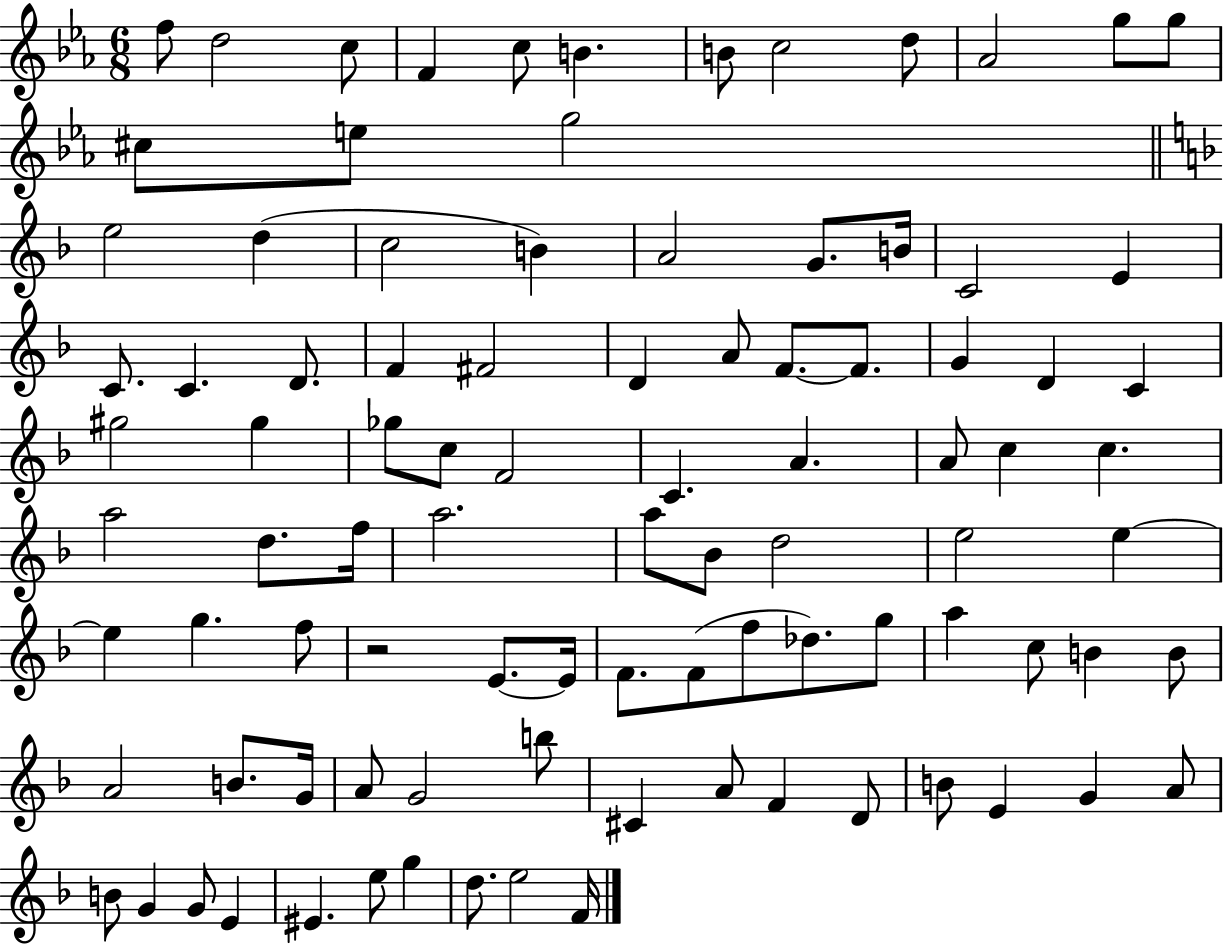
{
  \clef treble
  \numericTimeSignature
  \time 6/8
  \key ees \major
  f''8 d''2 c''8 | f'4 c''8 b'4. | b'8 c''2 d''8 | aes'2 g''8 g''8 | \break cis''8 e''8 g''2 | \bar "||" \break \key d \minor e''2 d''4( | c''2 b'4) | a'2 g'8. b'16 | c'2 e'4 | \break c'8. c'4. d'8. | f'4 fis'2 | d'4 a'8 f'8.~ f'8. | g'4 d'4 c'4 | \break gis''2 gis''4 | ges''8 c''8 f'2 | c'4. a'4. | a'8 c''4 c''4. | \break a''2 d''8. f''16 | a''2. | a''8 bes'8 d''2 | e''2 e''4~ | \break e''4 g''4. f''8 | r2 e'8.~ e'16 | f'8. f'8( f''8 des''8.) g''8 | a''4 c''8 b'4 b'8 | \break a'2 b'8. g'16 | a'8 g'2 b''8 | cis'4 a'8 f'4 d'8 | b'8 e'4 g'4 a'8 | \break b'8 g'4 g'8 e'4 | eis'4. e''8 g''4 | d''8. e''2 f'16 | \bar "|."
}